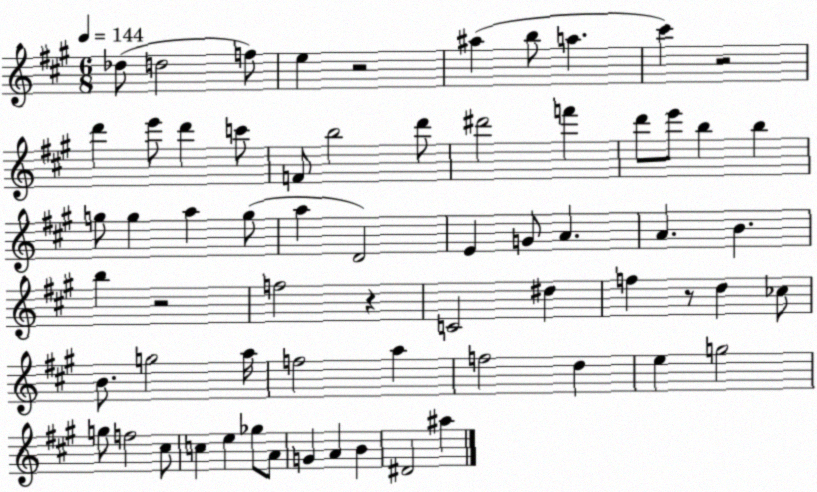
X:1
T:
M:6/8
L:1/8
Q:1/4=144
K:A
(_d =d4 =f) | e2 z4 | (^a2 b =a3 | c'2) z4 |
d'2 e' d'2 =c' | =F b4 d' | ^d'4 =f'2 | d' e' b2 b2 |
=g =g2 a2 (=g | a2 D4) | E2 =G A3 | A3 B3 |
b2 z4 | =f4 z2 | =C4 ^d2 | =f2 z d2 _c |
B3/2 =g4 a/2 | =f4 a2 | =f4 d2 | e2 =g4 |
=g =f4 c | =c2 e2 _g A | =G2 A2 B2 | ^D4 ^a2 |]